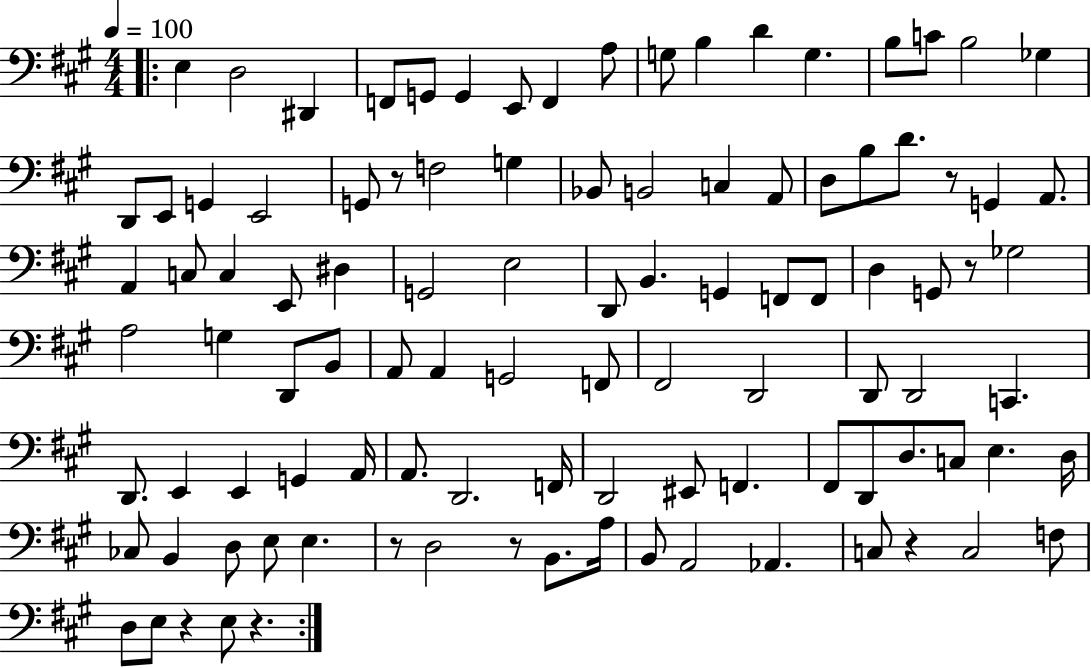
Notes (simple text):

E3/q D3/h D#2/q F2/e G2/e G2/q E2/e F2/q A3/e G3/e B3/q D4/q G3/q. B3/e C4/e B3/h Gb3/q D2/e E2/e G2/q E2/h G2/e R/e F3/h G3/q Bb2/e B2/h C3/q A2/e D3/e B3/e D4/e. R/e G2/q A2/e. A2/q C3/e C3/q E2/e D#3/q G2/h E3/h D2/e B2/q. G2/q F2/e F2/e D3/q G2/e R/e Gb3/h A3/h G3/q D2/e B2/e A2/e A2/q G2/h F2/e F#2/h D2/h D2/e D2/h C2/q. D2/e. E2/q E2/q G2/q A2/s A2/e. D2/h. F2/s D2/h E#2/e F2/q. F#2/e D2/e D3/e. C3/e E3/q. D3/s Cb3/e B2/q D3/e E3/e E3/q. R/e D3/h R/e B2/e. A3/s B2/e A2/h Ab2/q. C3/e R/q C3/h F3/e D3/e E3/e R/q E3/e R/q.